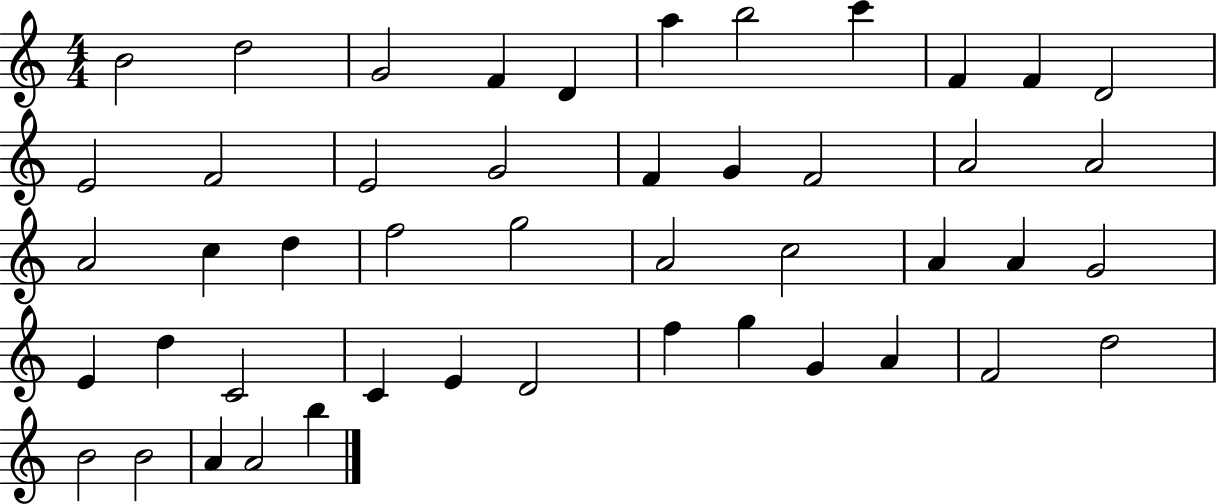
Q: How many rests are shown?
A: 0